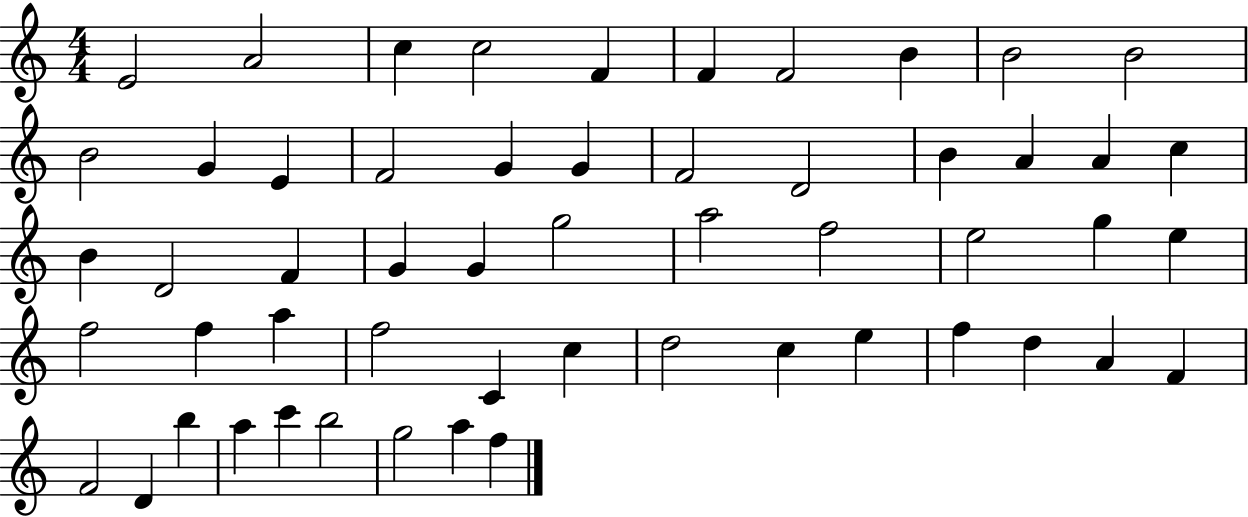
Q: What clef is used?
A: treble